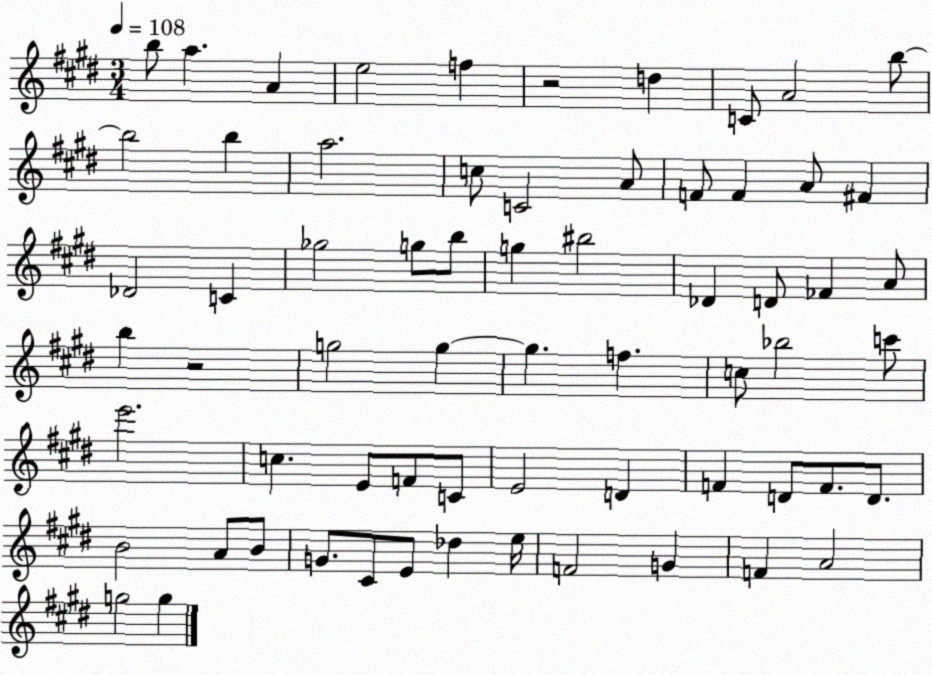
X:1
T:
M:3/4
L:1/8
Q:1/4=108
K:E
b a3 A2 | e4 =f2 | z4 =d2 | =C A4 b- |
b4 b2 | a6 | =c =C4 A | =F =F2 A ^F2 |
_D4 =C2 | _g4 =g b | =g2 ^b4 | _D2 =D _F2 A |
b2 z4 | =g4 =g2- | =g3 =f3 | =c _b4 =c' |
e'6 | =c3 E =F =C | E4 =D2 | =F2 =D =F3/2 =D3/2 |
B4 A B | =G3/2 C E _d2 e/2 | =F4 =G2 | =F2 A4 |
=g4 =g2 |]